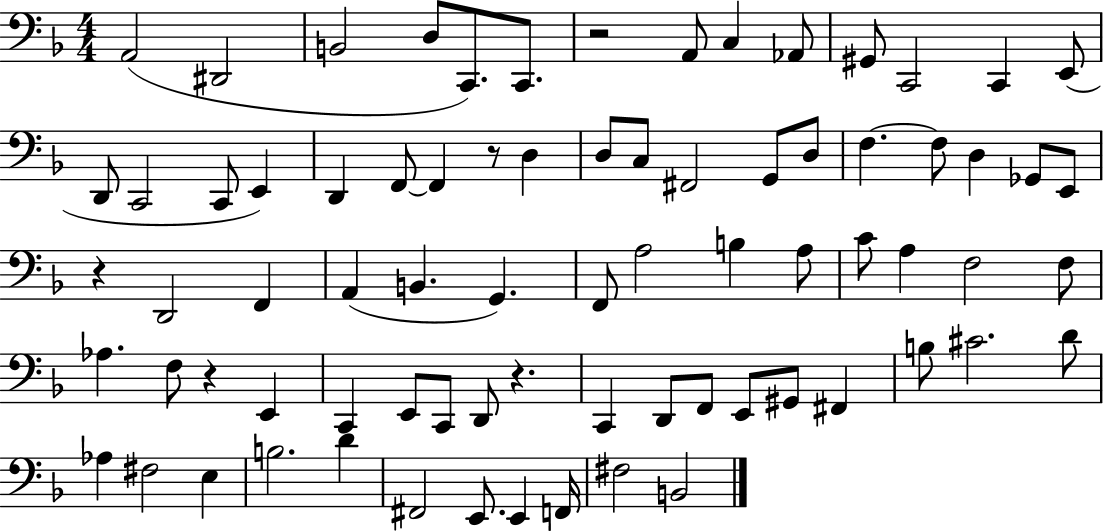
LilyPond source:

{
  \clef bass
  \numericTimeSignature
  \time 4/4
  \key f \major
  a,2( dis,2 | b,2 d8 c,8.) c,8. | r2 a,8 c4 aes,8 | gis,8 c,2 c,4 e,8( | \break d,8 c,2 c,8 e,4) | d,4 f,8~ f,4 r8 d4 | d8 c8 fis,2 g,8 d8 | f4.~ f8 d4 ges,8 e,8 | \break r4 d,2 f,4 | a,4( b,4. g,4.) | f,8 a2 b4 a8 | c'8 a4 f2 f8 | \break aes4. f8 r4 e,4 | c,4 e,8 c,8 d,8 r4. | c,4 d,8 f,8 e,8 gis,8 fis,4 | b8 cis'2. d'8 | \break aes4 fis2 e4 | b2. d'4 | fis,2 e,8. e,4 f,16 | fis2 b,2 | \break \bar "|."
}